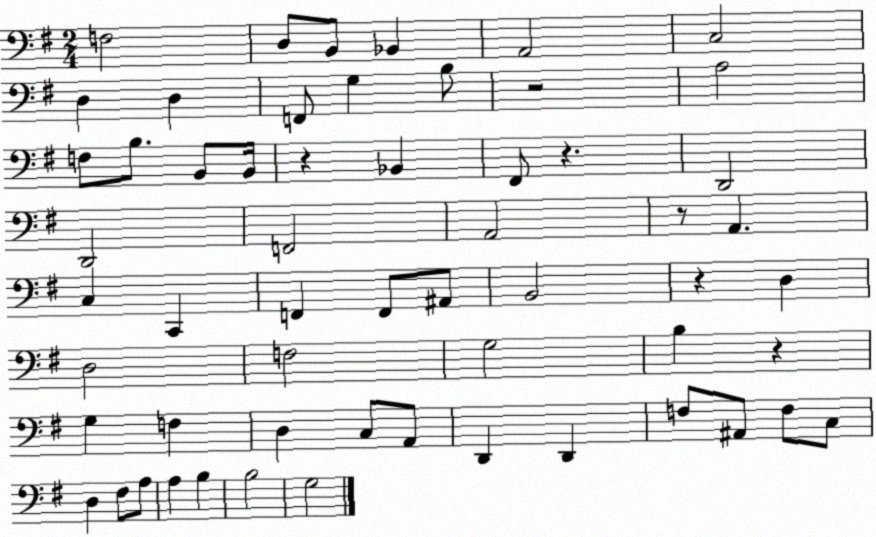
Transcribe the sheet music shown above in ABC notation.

X:1
T:
M:2/4
L:1/8
K:G clef=bass
=F,4 | D, B,, _B,,2 | A,,4 | C,4 |
D,2 D,2 | =F,, G,2 B, | z4 | A,4 |
=F, B,3/2 B,, B,,/2 | z2 _B,,2 | F,, z3 | D,,4 |
D,,4 | =F,,4 | A,,4 | z A,,3 |
C,2 C,,2 | =F,,2 =F,, ^A,, | B,,4 | z2 D,2 |
D,4 | =F,4 | G,4 | B,2 z2 |
G,2 =F,2 | D,2 C, A,, | D,,2 D,,2 | =F, ^A,, =F, C, |
D,2 F, A, | A,2 B,2 | B,4 | G,4 |]